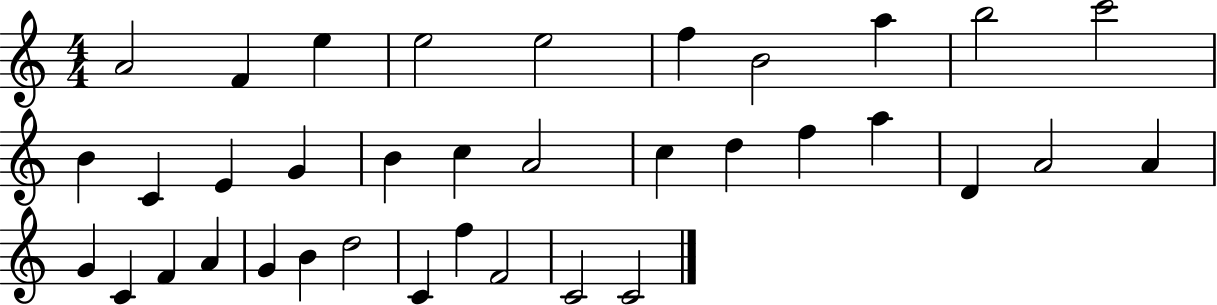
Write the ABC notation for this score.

X:1
T:
M:4/4
L:1/8
K:C
A4 F2 e2 | e4 e4 | f2 B4 a2 | b4 c'4 |
B2 C2 E2 G2 | B2 c2 A4 | c2 d2 f2 a2 | D2 A4 A2 |
G2 C2 F2 A2 | G2 B2 d4 | C2 f2 F4 | C4 C4 |]